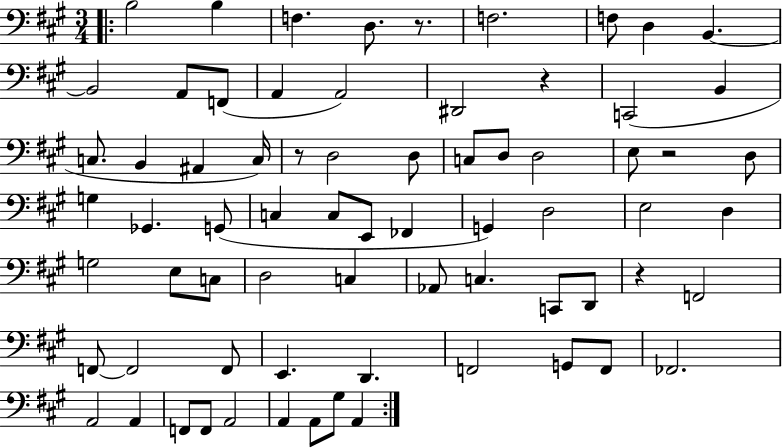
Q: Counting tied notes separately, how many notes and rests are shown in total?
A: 71